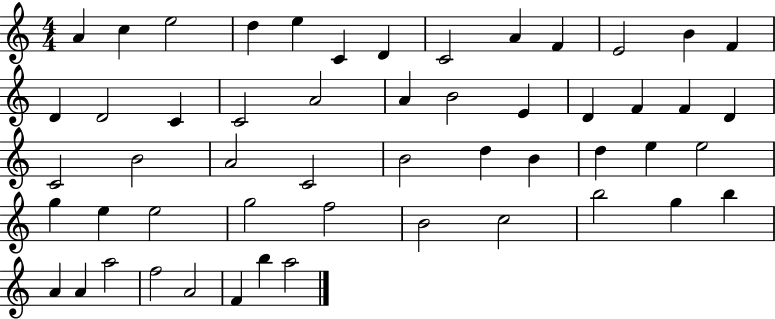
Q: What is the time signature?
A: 4/4